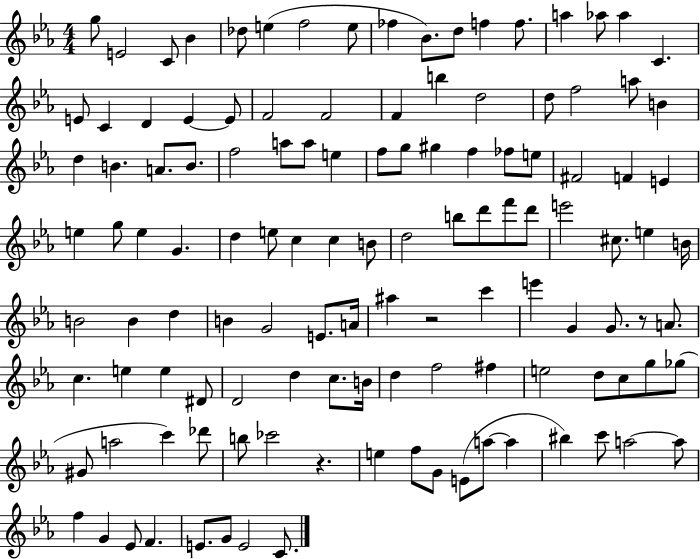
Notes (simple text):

G5/e E4/h C4/e Bb4/q Db5/e E5/q F5/h E5/e Fb5/q Bb4/e. D5/e F5/q F5/e. A5/q Ab5/e Ab5/q C4/q. E4/e C4/q D4/q E4/q E4/e F4/h F4/h F4/q B5/q D5/h D5/e F5/h A5/e B4/q D5/q B4/q. A4/e. B4/e. F5/h A5/e A5/e E5/q F5/e G5/e G#5/q F5/q Fb5/e E5/e F#4/h F4/q E4/q E5/q G5/e E5/q G4/q. D5/q E5/e C5/q C5/q B4/e D5/h B5/e D6/e F6/e D6/e E6/h C#5/e. E5/q B4/s B4/h B4/q D5/q B4/q G4/h E4/e. A4/s A#5/q R/h C6/q E6/q G4/q G4/e. R/e A4/e. C5/q. E5/q E5/q D#4/e D4/h D5/q C5/e. B4/s D5/q F5/h F#5/q E5/h D5/e C5/e G5/e Gb5/e G#4/e A5/h C6/q Db6/e B5/e Cb6/h R/q. E5/q F5/e G4/e E4/e A5/e A5/q B#5/q C6/e A5/h A5/e F5/q G4/q Eb4/e F4/q. E4/e. G4/e E4/h C4/e.